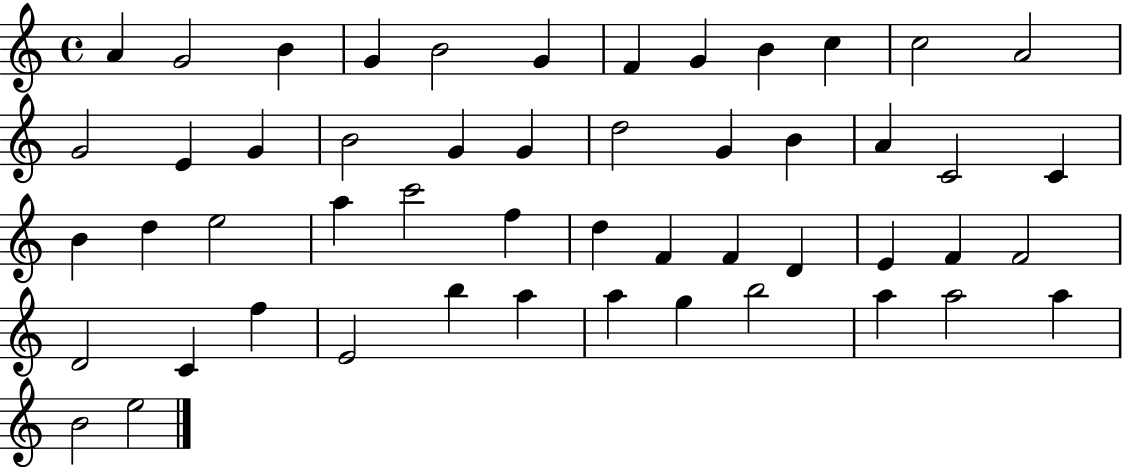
A4/q G4/h B4/q G4/q B4/h G4/q F4/q G4/q B4/q C5/q C5/h A4/h G4/h E4/q G4/q B4/h G4/q G4/q D5/h G4/q B4/q A4/q C4/h C4/q B4/q D5/q E5/h A5/q C6/h F5/q D5/q F4/q F4/q D4/q E4/q F4/q F4/h D4/h C4/q F5/q E4/h B5/q A5/q A5/q G5/q B5/h A5/q A5/h A5/q B4/h E5/h